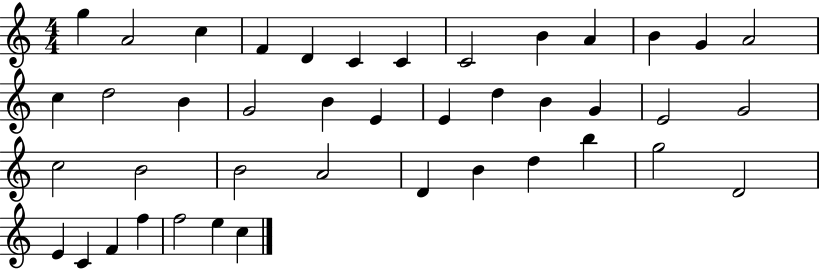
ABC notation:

X:1
T:
M:4/4
L:1/8
K:C
g2 A4 c2 | F2 D2 C2 C2 | C4 B2 A2 | B2 G2 A4 |
c2 d4 B2 | G4 B2 E2 | E2 d2 B2 G2 | E4 G4 |
c4 B4 | B4 A4 | D2 B2 d2 b2 | g4 D4 |
E2 C2 F2 f2 | f4 e2 c2 |]